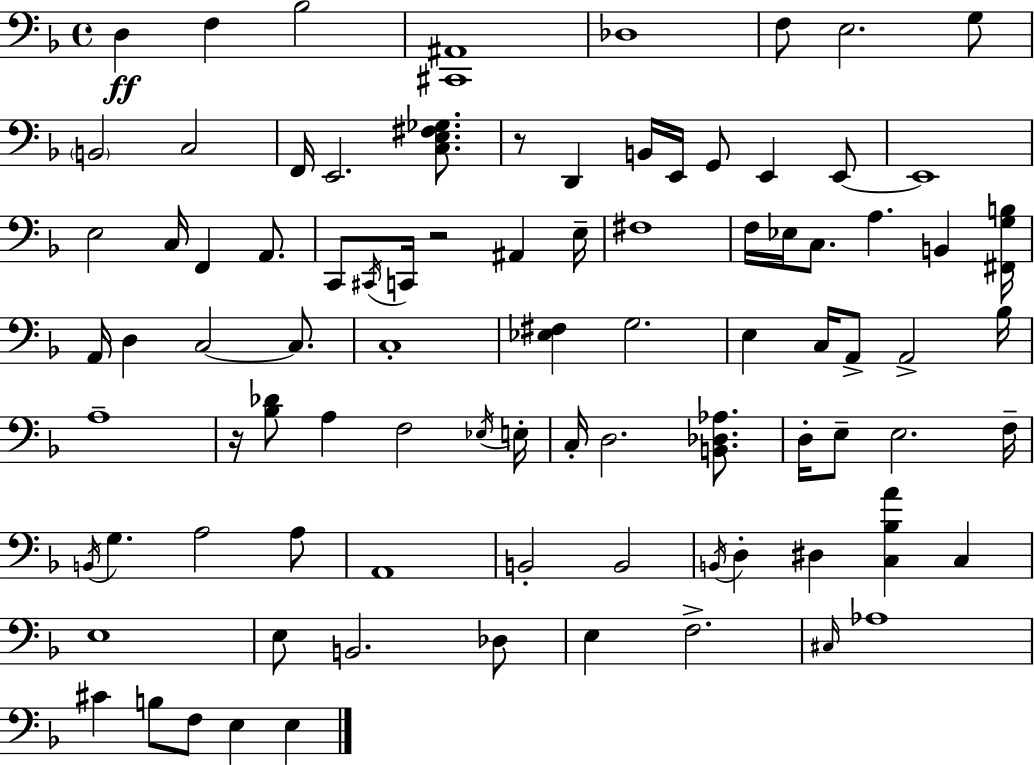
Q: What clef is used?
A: bass